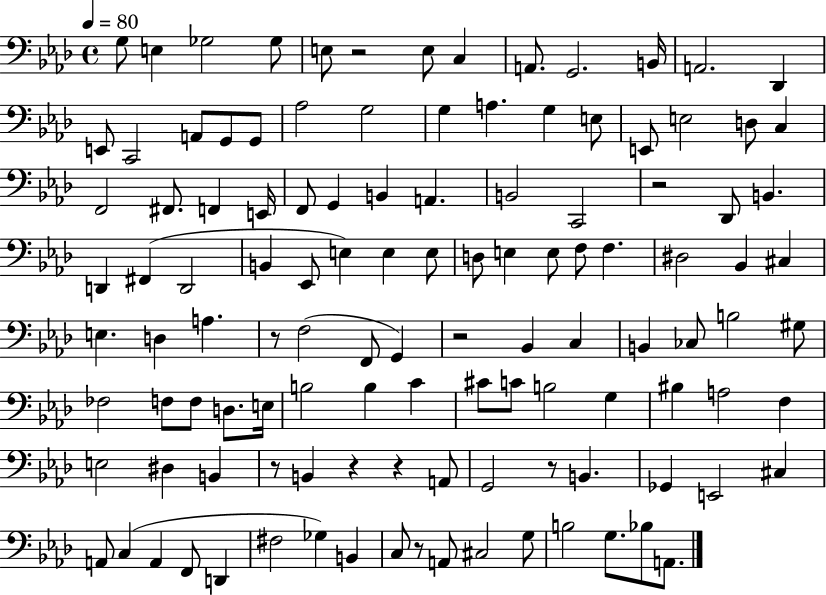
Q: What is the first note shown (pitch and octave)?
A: G3